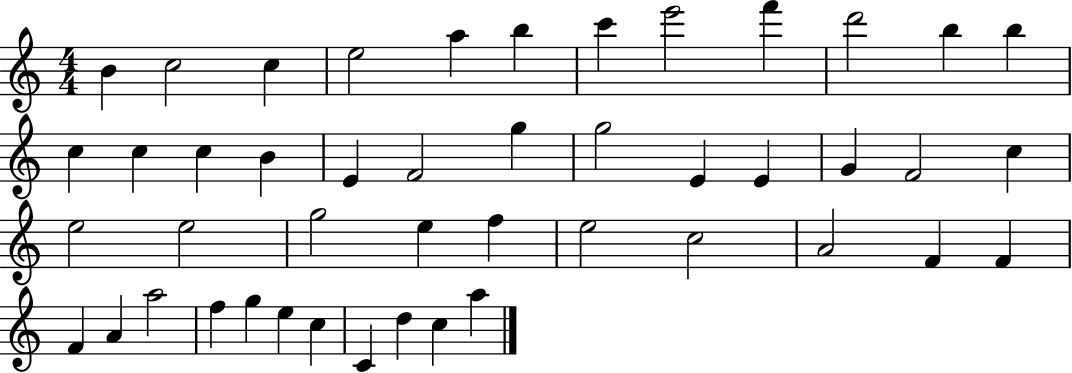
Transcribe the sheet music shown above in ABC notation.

X:1
T:
M:4/4
L:1/8
K:C
B2 c4 c2 | e4 a2 b2 | c'2 e'4 f'2 | d'4 b2 b2 |
c2 c2 c2 B2 | E2 F4 g2 | g4 E2 E2 | G2 F4 c2 |
e4 e4 | g4 e2 f2 | e4 c4 | A4 F2 F2 |
F2 A2 a4 | f2 g2 e2 c2 | C2 d2 c2 a2 |]